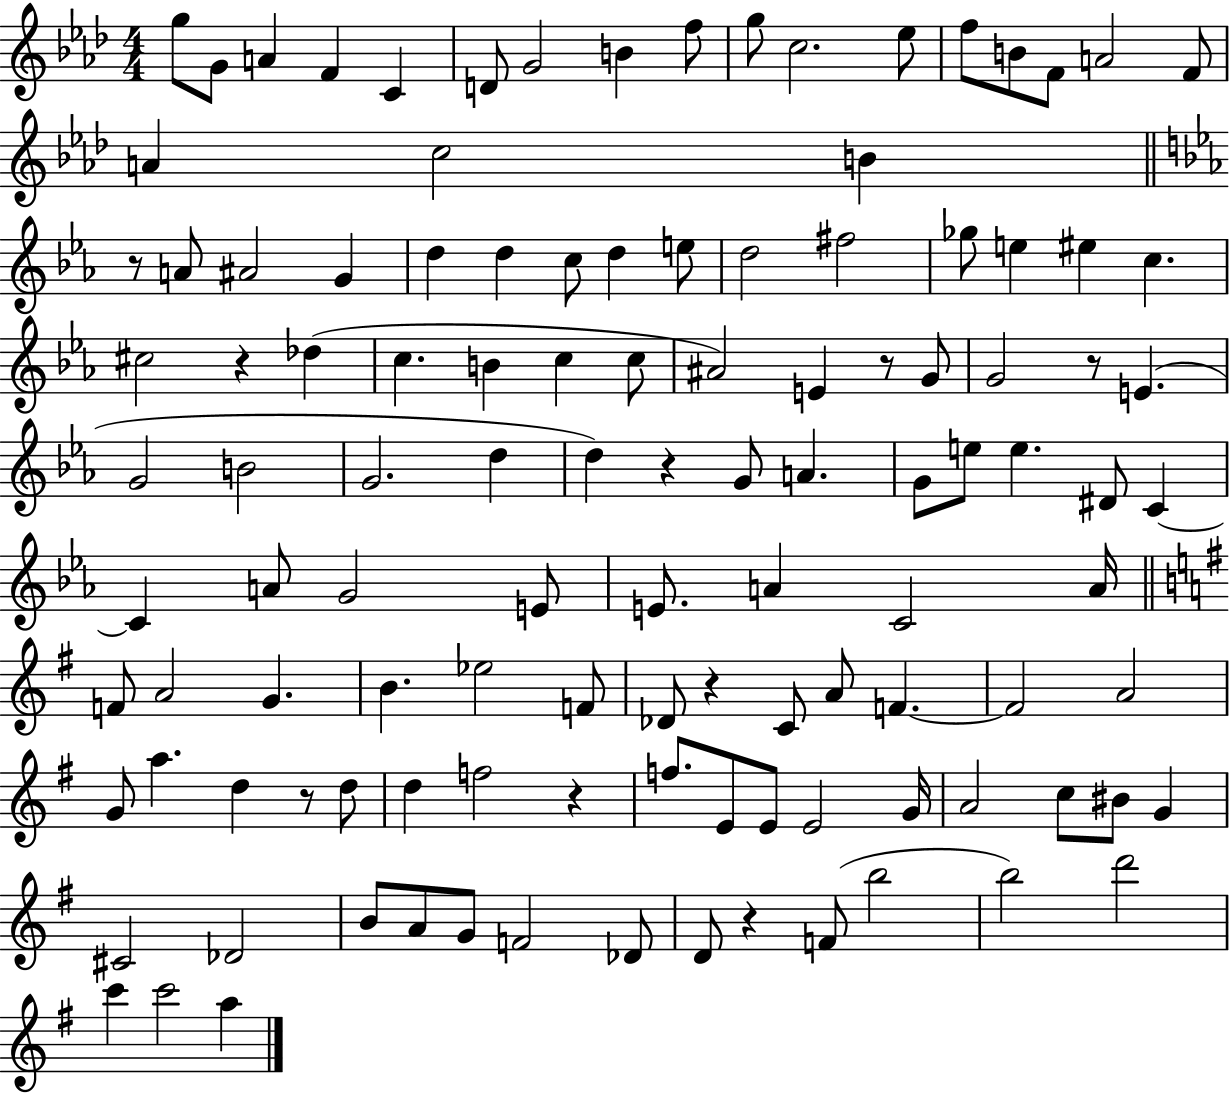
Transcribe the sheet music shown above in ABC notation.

X:1
T:
M:4/4
L:1/8
K:Ab
g G =A2 F2 C2 | =D G4 =B2 f | g c6 e | f =B F =A4 F |
=A2 c4 =B2 ||
K:Cm
z =A ^A4 G2 | d2 d2 c d2 =e | d4 ^f4 | _g =e2 ^e2 c3 |
^c4 z2 (_d2 | c3 =B2 c2 c | ^A4) =E2 z G | G4 z (=E3 |
G4 =B4 | G6 d2 | d2) z2 G =A3 | G =e =e3 ^D C2- |
C2 =A G4 =E | =E3/2 =A2 C4 =A/2 ||
K:Em
=F A4 G3 | B3 _e4 =F | _D z2 C A =F3- | =F4 A4 |
G a3 d2 z d | d2 =f4 z2 | =f3/2 E E E4 G/2 | A4 c ^B G2 |
^C4 _D4 | B A G =F4 _D | D z2 (=F b4 | b4) d'4 |
c'2 c'4 a2 |]